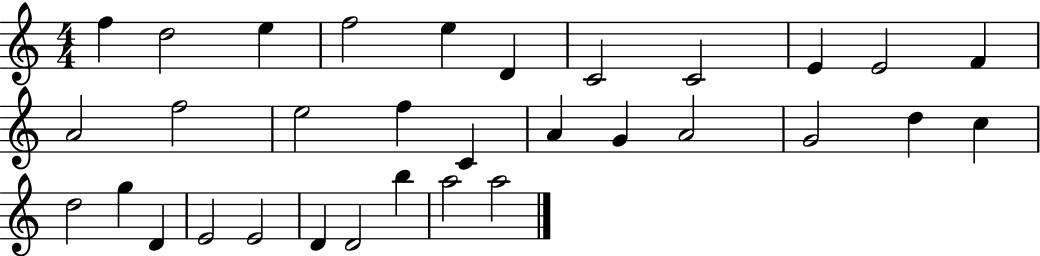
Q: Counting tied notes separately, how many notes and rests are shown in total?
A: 32